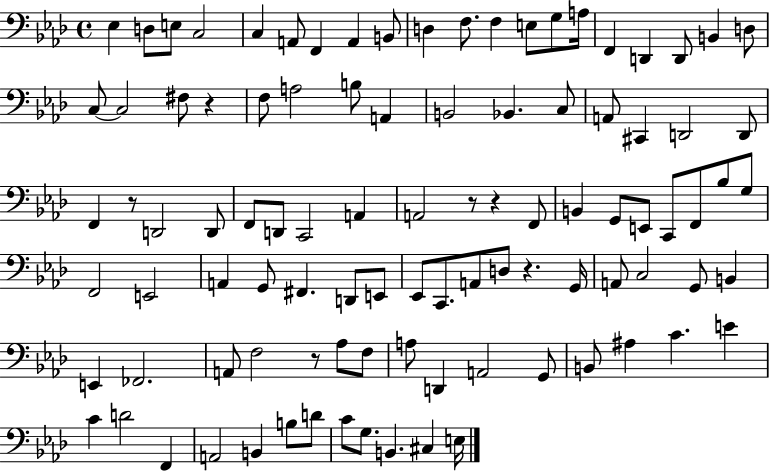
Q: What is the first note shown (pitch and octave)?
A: Eb3